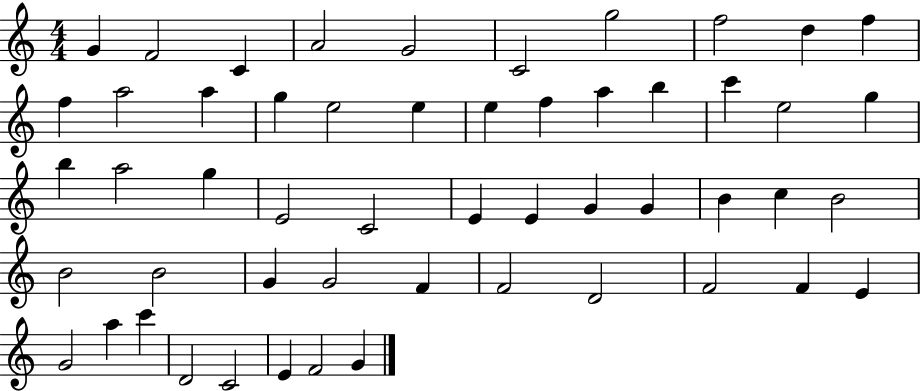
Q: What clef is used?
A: treble